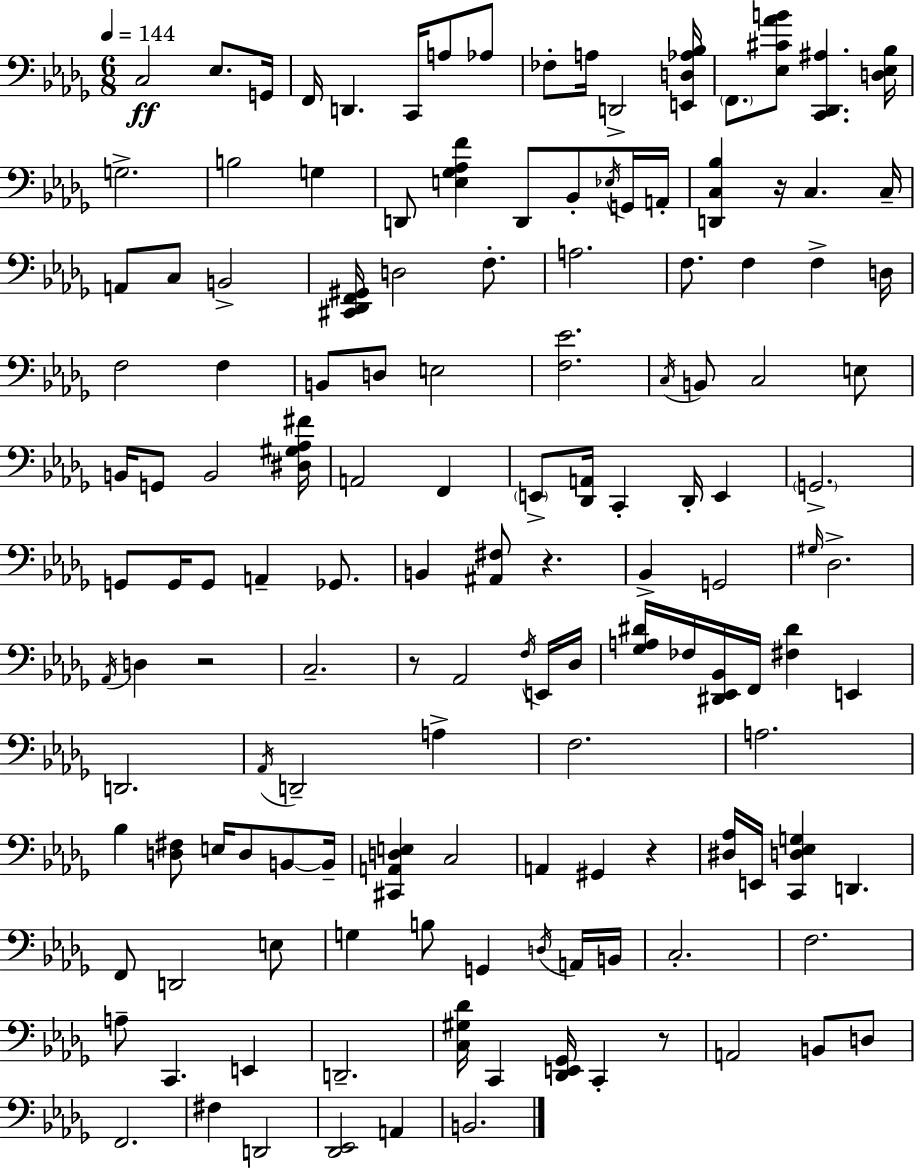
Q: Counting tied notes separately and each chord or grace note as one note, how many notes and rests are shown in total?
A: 140